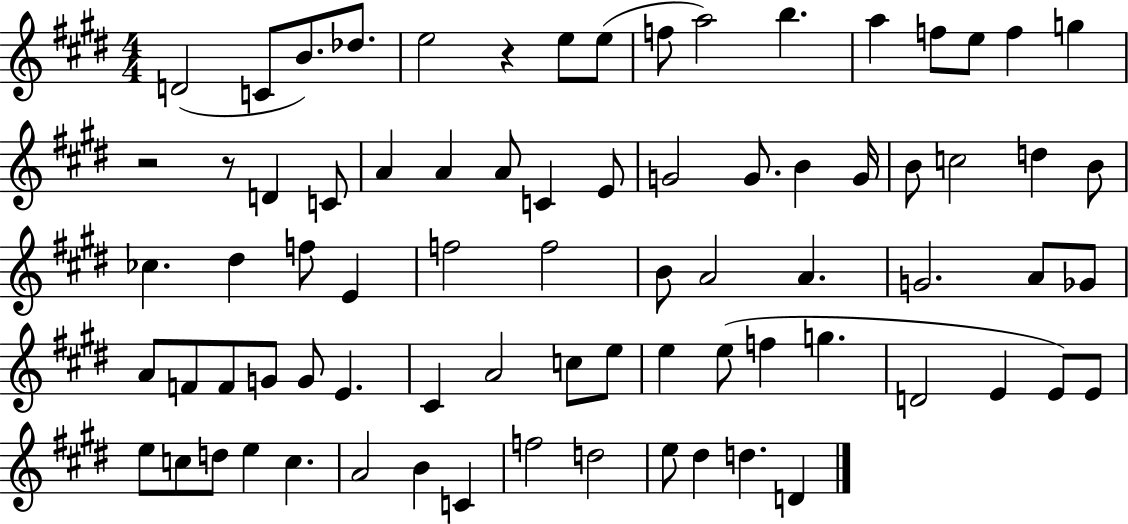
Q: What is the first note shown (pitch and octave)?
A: D4